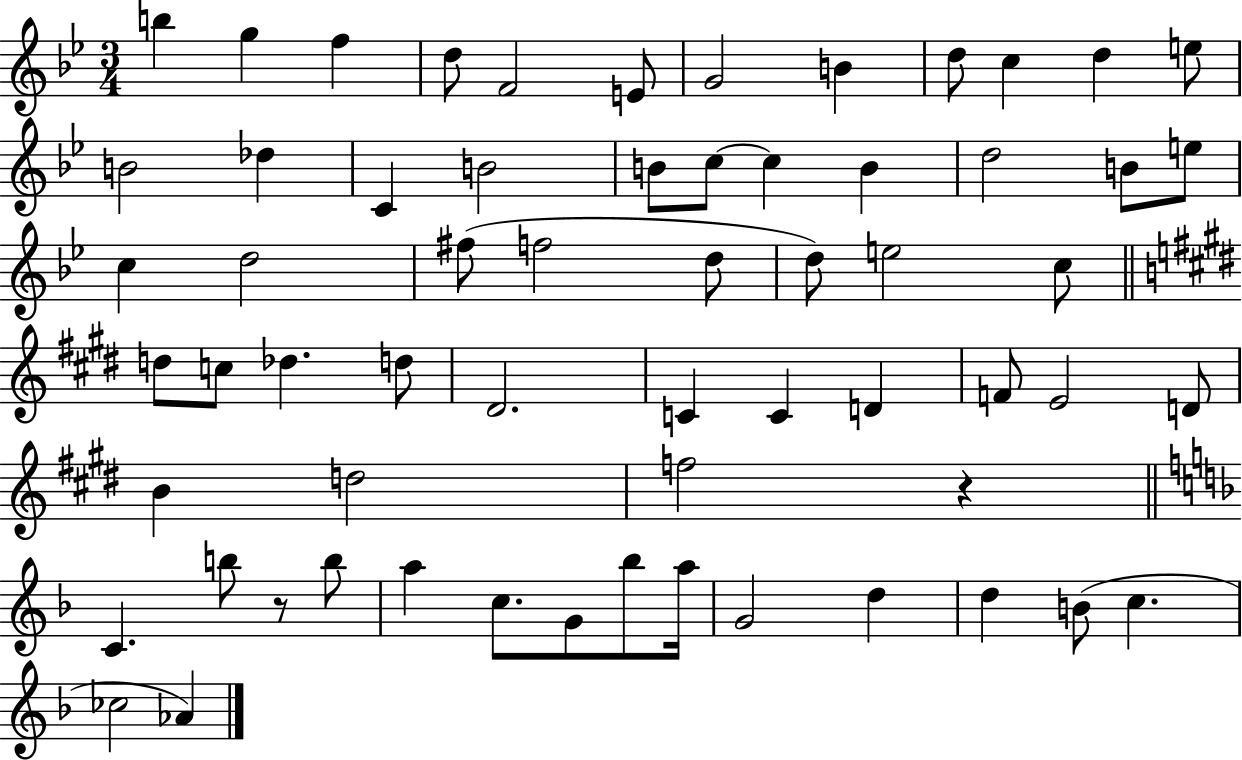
X:1
T:
M:3/4
L:1/8
K:Bb
=b2 g2 f2 | d F4 =E | G4 =B2 | d c2 d2 =e |
=B4 _d2 | C2 =B4 | =B c- c2 =B2 | d4 =B =e |
c2 d4 | (^f =f4 d | d) =e4 c ||
K:E
=d =c _d3 =d | D6 | =C2 =C2 =D2 | =F E4 =D |
B2 =d4 | =f4 z2 ||
K:F
C3 =b z =b | a2 c3/2 G b a/2 | G4 d2 | d2 (=B c3 |
_c4 _A2) |]